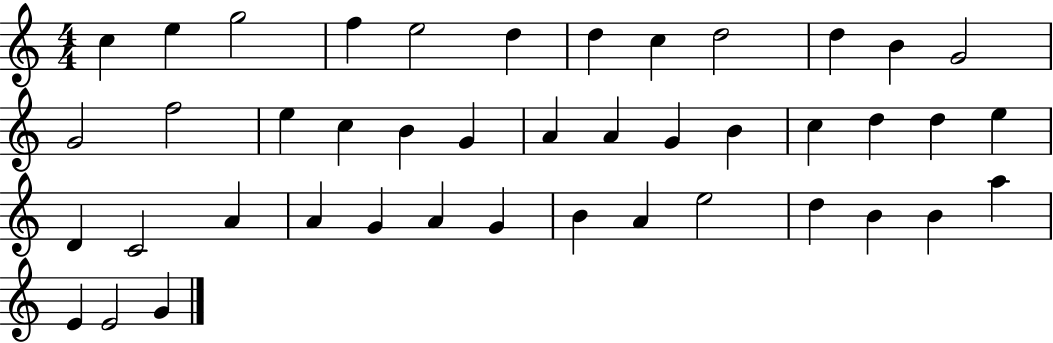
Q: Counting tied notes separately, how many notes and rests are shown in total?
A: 43